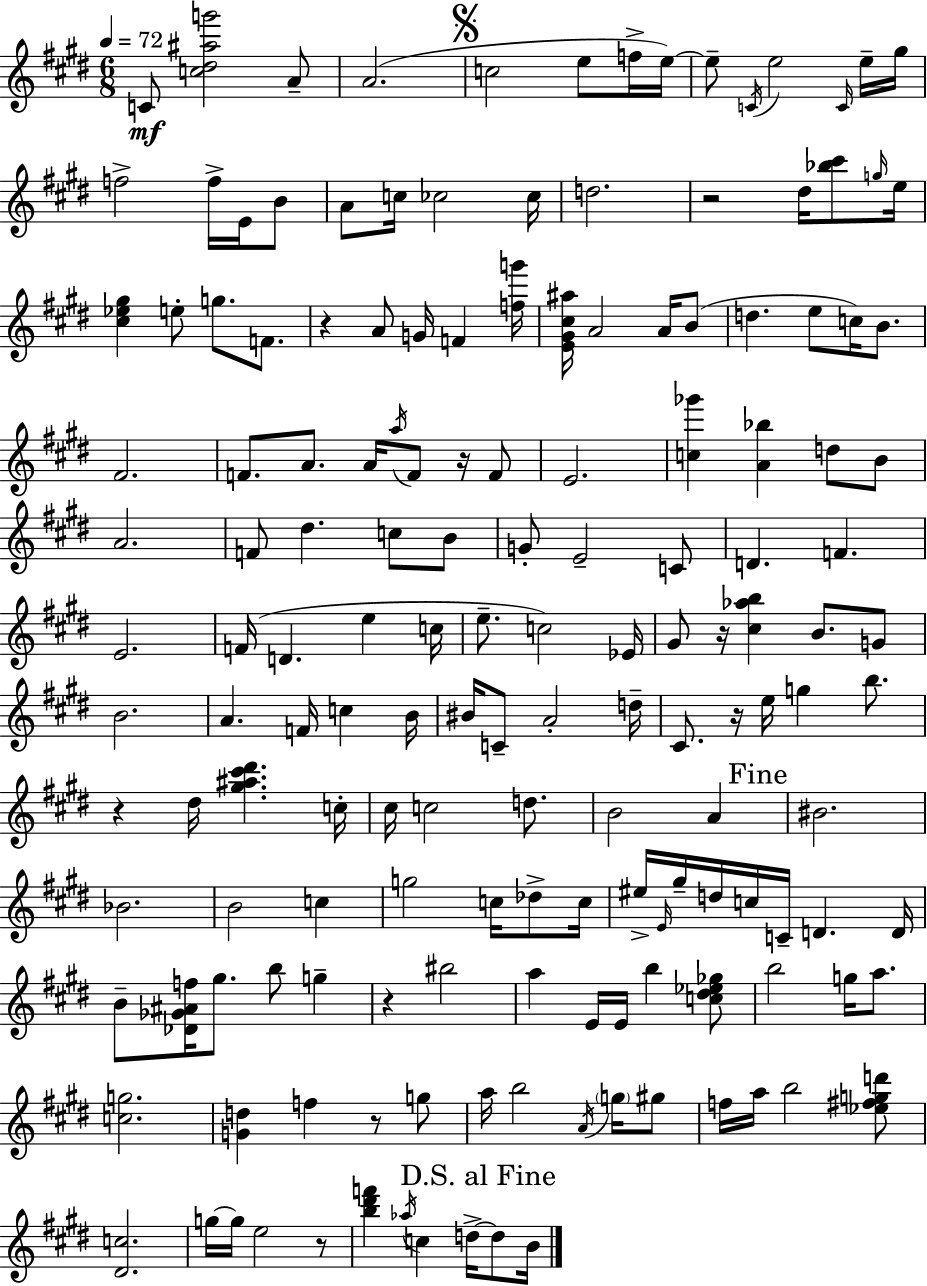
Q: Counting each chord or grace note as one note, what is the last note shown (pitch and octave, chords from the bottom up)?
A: B4